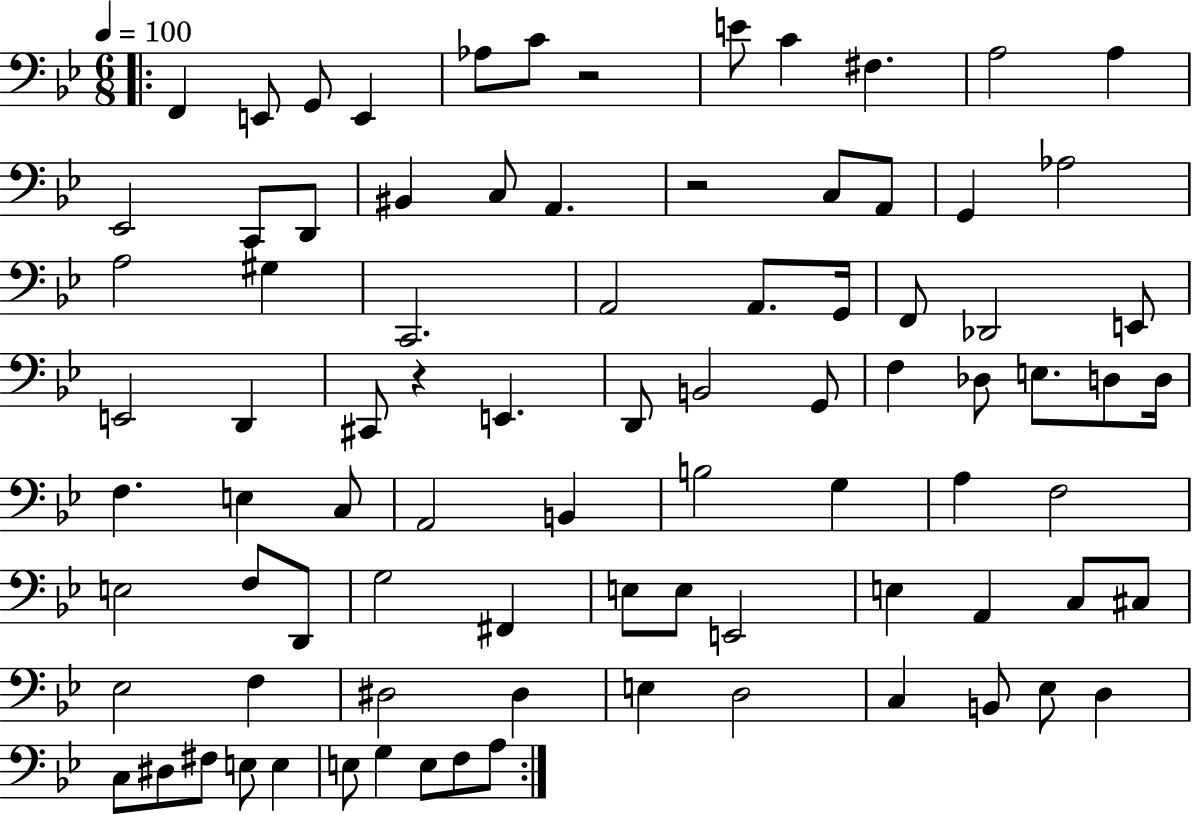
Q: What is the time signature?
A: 6/8